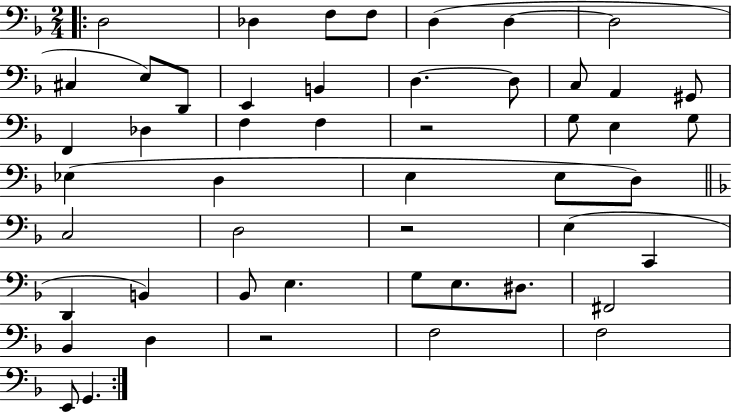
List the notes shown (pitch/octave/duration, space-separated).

D3/h Db3/q F3/e F3/e D3/q D3/q D3/h C#3/q E3/e D2/e E2/q B2/q D3/q. D3/e C3/e A2/q G#2/e F2/q Db3/q F3/q F3/q R/h G3/e E3/q G3/e Eb3/q D3/q E3/q E3/e D3/e C3/h D3/h R/h E3/q C2/q D2/q B2/q Bb2/e E3/q. G3/e E3/e. D#3/e. F#2/h Bb2/q D3/q R/h F3/h F3/h E2/e G2/q.